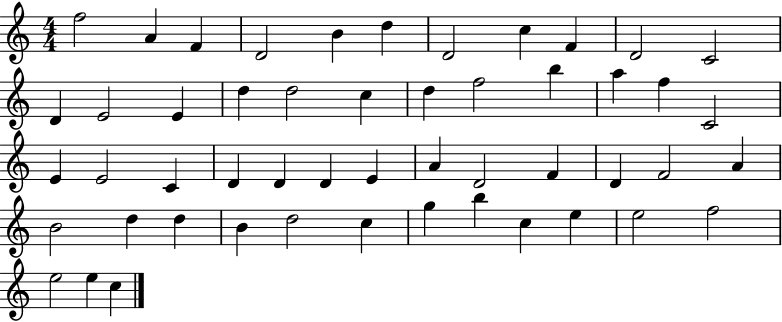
X:1
T:
M:4/4
L:1/8
K:C
f4 A2 F2 | D4 B2 d2 | D4 c2 F2 | D4 C4 |
D2 E4 E2 | d2 d4 c2 | d2 f4 b2 | a2 f2 C4 |
E2 E4 C2 | D2 D2 D2 E2 | A2 D4 F2 | D2 F4 A2 |
B4 d2 d2 | B2 d4 c2 | g2 b2 c2 e2 | e4 f4 |
e4 e2 c2 |]